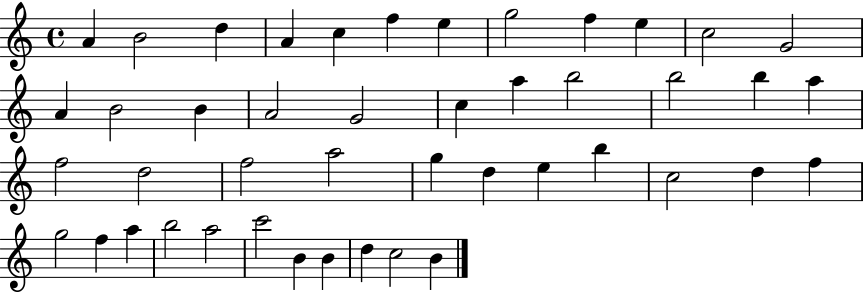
{
  \clef treble
  \time 4/4
  \defaultTimeSignature
  \key c \major
  a'4 b'2 d''4 | a'4 c''4 f''4 e''4 | g''2 f''4 e''4 | c''2 g'2 | \break a'4 b'2 b'4 | a'2 g'2 | c''4 a''4 b''2 | b''2 b''4 a''4 | \break f''2 d''2 | f''2 a''2 | g''4 d''4 e''4 b''4 | c''2 d''4 f''4 | \break g''2 f''4 a''4 | b''2 a''2 | c'''2 b'4 b'4 | d''4 c''2 b'4 | \break \bar "|."
}